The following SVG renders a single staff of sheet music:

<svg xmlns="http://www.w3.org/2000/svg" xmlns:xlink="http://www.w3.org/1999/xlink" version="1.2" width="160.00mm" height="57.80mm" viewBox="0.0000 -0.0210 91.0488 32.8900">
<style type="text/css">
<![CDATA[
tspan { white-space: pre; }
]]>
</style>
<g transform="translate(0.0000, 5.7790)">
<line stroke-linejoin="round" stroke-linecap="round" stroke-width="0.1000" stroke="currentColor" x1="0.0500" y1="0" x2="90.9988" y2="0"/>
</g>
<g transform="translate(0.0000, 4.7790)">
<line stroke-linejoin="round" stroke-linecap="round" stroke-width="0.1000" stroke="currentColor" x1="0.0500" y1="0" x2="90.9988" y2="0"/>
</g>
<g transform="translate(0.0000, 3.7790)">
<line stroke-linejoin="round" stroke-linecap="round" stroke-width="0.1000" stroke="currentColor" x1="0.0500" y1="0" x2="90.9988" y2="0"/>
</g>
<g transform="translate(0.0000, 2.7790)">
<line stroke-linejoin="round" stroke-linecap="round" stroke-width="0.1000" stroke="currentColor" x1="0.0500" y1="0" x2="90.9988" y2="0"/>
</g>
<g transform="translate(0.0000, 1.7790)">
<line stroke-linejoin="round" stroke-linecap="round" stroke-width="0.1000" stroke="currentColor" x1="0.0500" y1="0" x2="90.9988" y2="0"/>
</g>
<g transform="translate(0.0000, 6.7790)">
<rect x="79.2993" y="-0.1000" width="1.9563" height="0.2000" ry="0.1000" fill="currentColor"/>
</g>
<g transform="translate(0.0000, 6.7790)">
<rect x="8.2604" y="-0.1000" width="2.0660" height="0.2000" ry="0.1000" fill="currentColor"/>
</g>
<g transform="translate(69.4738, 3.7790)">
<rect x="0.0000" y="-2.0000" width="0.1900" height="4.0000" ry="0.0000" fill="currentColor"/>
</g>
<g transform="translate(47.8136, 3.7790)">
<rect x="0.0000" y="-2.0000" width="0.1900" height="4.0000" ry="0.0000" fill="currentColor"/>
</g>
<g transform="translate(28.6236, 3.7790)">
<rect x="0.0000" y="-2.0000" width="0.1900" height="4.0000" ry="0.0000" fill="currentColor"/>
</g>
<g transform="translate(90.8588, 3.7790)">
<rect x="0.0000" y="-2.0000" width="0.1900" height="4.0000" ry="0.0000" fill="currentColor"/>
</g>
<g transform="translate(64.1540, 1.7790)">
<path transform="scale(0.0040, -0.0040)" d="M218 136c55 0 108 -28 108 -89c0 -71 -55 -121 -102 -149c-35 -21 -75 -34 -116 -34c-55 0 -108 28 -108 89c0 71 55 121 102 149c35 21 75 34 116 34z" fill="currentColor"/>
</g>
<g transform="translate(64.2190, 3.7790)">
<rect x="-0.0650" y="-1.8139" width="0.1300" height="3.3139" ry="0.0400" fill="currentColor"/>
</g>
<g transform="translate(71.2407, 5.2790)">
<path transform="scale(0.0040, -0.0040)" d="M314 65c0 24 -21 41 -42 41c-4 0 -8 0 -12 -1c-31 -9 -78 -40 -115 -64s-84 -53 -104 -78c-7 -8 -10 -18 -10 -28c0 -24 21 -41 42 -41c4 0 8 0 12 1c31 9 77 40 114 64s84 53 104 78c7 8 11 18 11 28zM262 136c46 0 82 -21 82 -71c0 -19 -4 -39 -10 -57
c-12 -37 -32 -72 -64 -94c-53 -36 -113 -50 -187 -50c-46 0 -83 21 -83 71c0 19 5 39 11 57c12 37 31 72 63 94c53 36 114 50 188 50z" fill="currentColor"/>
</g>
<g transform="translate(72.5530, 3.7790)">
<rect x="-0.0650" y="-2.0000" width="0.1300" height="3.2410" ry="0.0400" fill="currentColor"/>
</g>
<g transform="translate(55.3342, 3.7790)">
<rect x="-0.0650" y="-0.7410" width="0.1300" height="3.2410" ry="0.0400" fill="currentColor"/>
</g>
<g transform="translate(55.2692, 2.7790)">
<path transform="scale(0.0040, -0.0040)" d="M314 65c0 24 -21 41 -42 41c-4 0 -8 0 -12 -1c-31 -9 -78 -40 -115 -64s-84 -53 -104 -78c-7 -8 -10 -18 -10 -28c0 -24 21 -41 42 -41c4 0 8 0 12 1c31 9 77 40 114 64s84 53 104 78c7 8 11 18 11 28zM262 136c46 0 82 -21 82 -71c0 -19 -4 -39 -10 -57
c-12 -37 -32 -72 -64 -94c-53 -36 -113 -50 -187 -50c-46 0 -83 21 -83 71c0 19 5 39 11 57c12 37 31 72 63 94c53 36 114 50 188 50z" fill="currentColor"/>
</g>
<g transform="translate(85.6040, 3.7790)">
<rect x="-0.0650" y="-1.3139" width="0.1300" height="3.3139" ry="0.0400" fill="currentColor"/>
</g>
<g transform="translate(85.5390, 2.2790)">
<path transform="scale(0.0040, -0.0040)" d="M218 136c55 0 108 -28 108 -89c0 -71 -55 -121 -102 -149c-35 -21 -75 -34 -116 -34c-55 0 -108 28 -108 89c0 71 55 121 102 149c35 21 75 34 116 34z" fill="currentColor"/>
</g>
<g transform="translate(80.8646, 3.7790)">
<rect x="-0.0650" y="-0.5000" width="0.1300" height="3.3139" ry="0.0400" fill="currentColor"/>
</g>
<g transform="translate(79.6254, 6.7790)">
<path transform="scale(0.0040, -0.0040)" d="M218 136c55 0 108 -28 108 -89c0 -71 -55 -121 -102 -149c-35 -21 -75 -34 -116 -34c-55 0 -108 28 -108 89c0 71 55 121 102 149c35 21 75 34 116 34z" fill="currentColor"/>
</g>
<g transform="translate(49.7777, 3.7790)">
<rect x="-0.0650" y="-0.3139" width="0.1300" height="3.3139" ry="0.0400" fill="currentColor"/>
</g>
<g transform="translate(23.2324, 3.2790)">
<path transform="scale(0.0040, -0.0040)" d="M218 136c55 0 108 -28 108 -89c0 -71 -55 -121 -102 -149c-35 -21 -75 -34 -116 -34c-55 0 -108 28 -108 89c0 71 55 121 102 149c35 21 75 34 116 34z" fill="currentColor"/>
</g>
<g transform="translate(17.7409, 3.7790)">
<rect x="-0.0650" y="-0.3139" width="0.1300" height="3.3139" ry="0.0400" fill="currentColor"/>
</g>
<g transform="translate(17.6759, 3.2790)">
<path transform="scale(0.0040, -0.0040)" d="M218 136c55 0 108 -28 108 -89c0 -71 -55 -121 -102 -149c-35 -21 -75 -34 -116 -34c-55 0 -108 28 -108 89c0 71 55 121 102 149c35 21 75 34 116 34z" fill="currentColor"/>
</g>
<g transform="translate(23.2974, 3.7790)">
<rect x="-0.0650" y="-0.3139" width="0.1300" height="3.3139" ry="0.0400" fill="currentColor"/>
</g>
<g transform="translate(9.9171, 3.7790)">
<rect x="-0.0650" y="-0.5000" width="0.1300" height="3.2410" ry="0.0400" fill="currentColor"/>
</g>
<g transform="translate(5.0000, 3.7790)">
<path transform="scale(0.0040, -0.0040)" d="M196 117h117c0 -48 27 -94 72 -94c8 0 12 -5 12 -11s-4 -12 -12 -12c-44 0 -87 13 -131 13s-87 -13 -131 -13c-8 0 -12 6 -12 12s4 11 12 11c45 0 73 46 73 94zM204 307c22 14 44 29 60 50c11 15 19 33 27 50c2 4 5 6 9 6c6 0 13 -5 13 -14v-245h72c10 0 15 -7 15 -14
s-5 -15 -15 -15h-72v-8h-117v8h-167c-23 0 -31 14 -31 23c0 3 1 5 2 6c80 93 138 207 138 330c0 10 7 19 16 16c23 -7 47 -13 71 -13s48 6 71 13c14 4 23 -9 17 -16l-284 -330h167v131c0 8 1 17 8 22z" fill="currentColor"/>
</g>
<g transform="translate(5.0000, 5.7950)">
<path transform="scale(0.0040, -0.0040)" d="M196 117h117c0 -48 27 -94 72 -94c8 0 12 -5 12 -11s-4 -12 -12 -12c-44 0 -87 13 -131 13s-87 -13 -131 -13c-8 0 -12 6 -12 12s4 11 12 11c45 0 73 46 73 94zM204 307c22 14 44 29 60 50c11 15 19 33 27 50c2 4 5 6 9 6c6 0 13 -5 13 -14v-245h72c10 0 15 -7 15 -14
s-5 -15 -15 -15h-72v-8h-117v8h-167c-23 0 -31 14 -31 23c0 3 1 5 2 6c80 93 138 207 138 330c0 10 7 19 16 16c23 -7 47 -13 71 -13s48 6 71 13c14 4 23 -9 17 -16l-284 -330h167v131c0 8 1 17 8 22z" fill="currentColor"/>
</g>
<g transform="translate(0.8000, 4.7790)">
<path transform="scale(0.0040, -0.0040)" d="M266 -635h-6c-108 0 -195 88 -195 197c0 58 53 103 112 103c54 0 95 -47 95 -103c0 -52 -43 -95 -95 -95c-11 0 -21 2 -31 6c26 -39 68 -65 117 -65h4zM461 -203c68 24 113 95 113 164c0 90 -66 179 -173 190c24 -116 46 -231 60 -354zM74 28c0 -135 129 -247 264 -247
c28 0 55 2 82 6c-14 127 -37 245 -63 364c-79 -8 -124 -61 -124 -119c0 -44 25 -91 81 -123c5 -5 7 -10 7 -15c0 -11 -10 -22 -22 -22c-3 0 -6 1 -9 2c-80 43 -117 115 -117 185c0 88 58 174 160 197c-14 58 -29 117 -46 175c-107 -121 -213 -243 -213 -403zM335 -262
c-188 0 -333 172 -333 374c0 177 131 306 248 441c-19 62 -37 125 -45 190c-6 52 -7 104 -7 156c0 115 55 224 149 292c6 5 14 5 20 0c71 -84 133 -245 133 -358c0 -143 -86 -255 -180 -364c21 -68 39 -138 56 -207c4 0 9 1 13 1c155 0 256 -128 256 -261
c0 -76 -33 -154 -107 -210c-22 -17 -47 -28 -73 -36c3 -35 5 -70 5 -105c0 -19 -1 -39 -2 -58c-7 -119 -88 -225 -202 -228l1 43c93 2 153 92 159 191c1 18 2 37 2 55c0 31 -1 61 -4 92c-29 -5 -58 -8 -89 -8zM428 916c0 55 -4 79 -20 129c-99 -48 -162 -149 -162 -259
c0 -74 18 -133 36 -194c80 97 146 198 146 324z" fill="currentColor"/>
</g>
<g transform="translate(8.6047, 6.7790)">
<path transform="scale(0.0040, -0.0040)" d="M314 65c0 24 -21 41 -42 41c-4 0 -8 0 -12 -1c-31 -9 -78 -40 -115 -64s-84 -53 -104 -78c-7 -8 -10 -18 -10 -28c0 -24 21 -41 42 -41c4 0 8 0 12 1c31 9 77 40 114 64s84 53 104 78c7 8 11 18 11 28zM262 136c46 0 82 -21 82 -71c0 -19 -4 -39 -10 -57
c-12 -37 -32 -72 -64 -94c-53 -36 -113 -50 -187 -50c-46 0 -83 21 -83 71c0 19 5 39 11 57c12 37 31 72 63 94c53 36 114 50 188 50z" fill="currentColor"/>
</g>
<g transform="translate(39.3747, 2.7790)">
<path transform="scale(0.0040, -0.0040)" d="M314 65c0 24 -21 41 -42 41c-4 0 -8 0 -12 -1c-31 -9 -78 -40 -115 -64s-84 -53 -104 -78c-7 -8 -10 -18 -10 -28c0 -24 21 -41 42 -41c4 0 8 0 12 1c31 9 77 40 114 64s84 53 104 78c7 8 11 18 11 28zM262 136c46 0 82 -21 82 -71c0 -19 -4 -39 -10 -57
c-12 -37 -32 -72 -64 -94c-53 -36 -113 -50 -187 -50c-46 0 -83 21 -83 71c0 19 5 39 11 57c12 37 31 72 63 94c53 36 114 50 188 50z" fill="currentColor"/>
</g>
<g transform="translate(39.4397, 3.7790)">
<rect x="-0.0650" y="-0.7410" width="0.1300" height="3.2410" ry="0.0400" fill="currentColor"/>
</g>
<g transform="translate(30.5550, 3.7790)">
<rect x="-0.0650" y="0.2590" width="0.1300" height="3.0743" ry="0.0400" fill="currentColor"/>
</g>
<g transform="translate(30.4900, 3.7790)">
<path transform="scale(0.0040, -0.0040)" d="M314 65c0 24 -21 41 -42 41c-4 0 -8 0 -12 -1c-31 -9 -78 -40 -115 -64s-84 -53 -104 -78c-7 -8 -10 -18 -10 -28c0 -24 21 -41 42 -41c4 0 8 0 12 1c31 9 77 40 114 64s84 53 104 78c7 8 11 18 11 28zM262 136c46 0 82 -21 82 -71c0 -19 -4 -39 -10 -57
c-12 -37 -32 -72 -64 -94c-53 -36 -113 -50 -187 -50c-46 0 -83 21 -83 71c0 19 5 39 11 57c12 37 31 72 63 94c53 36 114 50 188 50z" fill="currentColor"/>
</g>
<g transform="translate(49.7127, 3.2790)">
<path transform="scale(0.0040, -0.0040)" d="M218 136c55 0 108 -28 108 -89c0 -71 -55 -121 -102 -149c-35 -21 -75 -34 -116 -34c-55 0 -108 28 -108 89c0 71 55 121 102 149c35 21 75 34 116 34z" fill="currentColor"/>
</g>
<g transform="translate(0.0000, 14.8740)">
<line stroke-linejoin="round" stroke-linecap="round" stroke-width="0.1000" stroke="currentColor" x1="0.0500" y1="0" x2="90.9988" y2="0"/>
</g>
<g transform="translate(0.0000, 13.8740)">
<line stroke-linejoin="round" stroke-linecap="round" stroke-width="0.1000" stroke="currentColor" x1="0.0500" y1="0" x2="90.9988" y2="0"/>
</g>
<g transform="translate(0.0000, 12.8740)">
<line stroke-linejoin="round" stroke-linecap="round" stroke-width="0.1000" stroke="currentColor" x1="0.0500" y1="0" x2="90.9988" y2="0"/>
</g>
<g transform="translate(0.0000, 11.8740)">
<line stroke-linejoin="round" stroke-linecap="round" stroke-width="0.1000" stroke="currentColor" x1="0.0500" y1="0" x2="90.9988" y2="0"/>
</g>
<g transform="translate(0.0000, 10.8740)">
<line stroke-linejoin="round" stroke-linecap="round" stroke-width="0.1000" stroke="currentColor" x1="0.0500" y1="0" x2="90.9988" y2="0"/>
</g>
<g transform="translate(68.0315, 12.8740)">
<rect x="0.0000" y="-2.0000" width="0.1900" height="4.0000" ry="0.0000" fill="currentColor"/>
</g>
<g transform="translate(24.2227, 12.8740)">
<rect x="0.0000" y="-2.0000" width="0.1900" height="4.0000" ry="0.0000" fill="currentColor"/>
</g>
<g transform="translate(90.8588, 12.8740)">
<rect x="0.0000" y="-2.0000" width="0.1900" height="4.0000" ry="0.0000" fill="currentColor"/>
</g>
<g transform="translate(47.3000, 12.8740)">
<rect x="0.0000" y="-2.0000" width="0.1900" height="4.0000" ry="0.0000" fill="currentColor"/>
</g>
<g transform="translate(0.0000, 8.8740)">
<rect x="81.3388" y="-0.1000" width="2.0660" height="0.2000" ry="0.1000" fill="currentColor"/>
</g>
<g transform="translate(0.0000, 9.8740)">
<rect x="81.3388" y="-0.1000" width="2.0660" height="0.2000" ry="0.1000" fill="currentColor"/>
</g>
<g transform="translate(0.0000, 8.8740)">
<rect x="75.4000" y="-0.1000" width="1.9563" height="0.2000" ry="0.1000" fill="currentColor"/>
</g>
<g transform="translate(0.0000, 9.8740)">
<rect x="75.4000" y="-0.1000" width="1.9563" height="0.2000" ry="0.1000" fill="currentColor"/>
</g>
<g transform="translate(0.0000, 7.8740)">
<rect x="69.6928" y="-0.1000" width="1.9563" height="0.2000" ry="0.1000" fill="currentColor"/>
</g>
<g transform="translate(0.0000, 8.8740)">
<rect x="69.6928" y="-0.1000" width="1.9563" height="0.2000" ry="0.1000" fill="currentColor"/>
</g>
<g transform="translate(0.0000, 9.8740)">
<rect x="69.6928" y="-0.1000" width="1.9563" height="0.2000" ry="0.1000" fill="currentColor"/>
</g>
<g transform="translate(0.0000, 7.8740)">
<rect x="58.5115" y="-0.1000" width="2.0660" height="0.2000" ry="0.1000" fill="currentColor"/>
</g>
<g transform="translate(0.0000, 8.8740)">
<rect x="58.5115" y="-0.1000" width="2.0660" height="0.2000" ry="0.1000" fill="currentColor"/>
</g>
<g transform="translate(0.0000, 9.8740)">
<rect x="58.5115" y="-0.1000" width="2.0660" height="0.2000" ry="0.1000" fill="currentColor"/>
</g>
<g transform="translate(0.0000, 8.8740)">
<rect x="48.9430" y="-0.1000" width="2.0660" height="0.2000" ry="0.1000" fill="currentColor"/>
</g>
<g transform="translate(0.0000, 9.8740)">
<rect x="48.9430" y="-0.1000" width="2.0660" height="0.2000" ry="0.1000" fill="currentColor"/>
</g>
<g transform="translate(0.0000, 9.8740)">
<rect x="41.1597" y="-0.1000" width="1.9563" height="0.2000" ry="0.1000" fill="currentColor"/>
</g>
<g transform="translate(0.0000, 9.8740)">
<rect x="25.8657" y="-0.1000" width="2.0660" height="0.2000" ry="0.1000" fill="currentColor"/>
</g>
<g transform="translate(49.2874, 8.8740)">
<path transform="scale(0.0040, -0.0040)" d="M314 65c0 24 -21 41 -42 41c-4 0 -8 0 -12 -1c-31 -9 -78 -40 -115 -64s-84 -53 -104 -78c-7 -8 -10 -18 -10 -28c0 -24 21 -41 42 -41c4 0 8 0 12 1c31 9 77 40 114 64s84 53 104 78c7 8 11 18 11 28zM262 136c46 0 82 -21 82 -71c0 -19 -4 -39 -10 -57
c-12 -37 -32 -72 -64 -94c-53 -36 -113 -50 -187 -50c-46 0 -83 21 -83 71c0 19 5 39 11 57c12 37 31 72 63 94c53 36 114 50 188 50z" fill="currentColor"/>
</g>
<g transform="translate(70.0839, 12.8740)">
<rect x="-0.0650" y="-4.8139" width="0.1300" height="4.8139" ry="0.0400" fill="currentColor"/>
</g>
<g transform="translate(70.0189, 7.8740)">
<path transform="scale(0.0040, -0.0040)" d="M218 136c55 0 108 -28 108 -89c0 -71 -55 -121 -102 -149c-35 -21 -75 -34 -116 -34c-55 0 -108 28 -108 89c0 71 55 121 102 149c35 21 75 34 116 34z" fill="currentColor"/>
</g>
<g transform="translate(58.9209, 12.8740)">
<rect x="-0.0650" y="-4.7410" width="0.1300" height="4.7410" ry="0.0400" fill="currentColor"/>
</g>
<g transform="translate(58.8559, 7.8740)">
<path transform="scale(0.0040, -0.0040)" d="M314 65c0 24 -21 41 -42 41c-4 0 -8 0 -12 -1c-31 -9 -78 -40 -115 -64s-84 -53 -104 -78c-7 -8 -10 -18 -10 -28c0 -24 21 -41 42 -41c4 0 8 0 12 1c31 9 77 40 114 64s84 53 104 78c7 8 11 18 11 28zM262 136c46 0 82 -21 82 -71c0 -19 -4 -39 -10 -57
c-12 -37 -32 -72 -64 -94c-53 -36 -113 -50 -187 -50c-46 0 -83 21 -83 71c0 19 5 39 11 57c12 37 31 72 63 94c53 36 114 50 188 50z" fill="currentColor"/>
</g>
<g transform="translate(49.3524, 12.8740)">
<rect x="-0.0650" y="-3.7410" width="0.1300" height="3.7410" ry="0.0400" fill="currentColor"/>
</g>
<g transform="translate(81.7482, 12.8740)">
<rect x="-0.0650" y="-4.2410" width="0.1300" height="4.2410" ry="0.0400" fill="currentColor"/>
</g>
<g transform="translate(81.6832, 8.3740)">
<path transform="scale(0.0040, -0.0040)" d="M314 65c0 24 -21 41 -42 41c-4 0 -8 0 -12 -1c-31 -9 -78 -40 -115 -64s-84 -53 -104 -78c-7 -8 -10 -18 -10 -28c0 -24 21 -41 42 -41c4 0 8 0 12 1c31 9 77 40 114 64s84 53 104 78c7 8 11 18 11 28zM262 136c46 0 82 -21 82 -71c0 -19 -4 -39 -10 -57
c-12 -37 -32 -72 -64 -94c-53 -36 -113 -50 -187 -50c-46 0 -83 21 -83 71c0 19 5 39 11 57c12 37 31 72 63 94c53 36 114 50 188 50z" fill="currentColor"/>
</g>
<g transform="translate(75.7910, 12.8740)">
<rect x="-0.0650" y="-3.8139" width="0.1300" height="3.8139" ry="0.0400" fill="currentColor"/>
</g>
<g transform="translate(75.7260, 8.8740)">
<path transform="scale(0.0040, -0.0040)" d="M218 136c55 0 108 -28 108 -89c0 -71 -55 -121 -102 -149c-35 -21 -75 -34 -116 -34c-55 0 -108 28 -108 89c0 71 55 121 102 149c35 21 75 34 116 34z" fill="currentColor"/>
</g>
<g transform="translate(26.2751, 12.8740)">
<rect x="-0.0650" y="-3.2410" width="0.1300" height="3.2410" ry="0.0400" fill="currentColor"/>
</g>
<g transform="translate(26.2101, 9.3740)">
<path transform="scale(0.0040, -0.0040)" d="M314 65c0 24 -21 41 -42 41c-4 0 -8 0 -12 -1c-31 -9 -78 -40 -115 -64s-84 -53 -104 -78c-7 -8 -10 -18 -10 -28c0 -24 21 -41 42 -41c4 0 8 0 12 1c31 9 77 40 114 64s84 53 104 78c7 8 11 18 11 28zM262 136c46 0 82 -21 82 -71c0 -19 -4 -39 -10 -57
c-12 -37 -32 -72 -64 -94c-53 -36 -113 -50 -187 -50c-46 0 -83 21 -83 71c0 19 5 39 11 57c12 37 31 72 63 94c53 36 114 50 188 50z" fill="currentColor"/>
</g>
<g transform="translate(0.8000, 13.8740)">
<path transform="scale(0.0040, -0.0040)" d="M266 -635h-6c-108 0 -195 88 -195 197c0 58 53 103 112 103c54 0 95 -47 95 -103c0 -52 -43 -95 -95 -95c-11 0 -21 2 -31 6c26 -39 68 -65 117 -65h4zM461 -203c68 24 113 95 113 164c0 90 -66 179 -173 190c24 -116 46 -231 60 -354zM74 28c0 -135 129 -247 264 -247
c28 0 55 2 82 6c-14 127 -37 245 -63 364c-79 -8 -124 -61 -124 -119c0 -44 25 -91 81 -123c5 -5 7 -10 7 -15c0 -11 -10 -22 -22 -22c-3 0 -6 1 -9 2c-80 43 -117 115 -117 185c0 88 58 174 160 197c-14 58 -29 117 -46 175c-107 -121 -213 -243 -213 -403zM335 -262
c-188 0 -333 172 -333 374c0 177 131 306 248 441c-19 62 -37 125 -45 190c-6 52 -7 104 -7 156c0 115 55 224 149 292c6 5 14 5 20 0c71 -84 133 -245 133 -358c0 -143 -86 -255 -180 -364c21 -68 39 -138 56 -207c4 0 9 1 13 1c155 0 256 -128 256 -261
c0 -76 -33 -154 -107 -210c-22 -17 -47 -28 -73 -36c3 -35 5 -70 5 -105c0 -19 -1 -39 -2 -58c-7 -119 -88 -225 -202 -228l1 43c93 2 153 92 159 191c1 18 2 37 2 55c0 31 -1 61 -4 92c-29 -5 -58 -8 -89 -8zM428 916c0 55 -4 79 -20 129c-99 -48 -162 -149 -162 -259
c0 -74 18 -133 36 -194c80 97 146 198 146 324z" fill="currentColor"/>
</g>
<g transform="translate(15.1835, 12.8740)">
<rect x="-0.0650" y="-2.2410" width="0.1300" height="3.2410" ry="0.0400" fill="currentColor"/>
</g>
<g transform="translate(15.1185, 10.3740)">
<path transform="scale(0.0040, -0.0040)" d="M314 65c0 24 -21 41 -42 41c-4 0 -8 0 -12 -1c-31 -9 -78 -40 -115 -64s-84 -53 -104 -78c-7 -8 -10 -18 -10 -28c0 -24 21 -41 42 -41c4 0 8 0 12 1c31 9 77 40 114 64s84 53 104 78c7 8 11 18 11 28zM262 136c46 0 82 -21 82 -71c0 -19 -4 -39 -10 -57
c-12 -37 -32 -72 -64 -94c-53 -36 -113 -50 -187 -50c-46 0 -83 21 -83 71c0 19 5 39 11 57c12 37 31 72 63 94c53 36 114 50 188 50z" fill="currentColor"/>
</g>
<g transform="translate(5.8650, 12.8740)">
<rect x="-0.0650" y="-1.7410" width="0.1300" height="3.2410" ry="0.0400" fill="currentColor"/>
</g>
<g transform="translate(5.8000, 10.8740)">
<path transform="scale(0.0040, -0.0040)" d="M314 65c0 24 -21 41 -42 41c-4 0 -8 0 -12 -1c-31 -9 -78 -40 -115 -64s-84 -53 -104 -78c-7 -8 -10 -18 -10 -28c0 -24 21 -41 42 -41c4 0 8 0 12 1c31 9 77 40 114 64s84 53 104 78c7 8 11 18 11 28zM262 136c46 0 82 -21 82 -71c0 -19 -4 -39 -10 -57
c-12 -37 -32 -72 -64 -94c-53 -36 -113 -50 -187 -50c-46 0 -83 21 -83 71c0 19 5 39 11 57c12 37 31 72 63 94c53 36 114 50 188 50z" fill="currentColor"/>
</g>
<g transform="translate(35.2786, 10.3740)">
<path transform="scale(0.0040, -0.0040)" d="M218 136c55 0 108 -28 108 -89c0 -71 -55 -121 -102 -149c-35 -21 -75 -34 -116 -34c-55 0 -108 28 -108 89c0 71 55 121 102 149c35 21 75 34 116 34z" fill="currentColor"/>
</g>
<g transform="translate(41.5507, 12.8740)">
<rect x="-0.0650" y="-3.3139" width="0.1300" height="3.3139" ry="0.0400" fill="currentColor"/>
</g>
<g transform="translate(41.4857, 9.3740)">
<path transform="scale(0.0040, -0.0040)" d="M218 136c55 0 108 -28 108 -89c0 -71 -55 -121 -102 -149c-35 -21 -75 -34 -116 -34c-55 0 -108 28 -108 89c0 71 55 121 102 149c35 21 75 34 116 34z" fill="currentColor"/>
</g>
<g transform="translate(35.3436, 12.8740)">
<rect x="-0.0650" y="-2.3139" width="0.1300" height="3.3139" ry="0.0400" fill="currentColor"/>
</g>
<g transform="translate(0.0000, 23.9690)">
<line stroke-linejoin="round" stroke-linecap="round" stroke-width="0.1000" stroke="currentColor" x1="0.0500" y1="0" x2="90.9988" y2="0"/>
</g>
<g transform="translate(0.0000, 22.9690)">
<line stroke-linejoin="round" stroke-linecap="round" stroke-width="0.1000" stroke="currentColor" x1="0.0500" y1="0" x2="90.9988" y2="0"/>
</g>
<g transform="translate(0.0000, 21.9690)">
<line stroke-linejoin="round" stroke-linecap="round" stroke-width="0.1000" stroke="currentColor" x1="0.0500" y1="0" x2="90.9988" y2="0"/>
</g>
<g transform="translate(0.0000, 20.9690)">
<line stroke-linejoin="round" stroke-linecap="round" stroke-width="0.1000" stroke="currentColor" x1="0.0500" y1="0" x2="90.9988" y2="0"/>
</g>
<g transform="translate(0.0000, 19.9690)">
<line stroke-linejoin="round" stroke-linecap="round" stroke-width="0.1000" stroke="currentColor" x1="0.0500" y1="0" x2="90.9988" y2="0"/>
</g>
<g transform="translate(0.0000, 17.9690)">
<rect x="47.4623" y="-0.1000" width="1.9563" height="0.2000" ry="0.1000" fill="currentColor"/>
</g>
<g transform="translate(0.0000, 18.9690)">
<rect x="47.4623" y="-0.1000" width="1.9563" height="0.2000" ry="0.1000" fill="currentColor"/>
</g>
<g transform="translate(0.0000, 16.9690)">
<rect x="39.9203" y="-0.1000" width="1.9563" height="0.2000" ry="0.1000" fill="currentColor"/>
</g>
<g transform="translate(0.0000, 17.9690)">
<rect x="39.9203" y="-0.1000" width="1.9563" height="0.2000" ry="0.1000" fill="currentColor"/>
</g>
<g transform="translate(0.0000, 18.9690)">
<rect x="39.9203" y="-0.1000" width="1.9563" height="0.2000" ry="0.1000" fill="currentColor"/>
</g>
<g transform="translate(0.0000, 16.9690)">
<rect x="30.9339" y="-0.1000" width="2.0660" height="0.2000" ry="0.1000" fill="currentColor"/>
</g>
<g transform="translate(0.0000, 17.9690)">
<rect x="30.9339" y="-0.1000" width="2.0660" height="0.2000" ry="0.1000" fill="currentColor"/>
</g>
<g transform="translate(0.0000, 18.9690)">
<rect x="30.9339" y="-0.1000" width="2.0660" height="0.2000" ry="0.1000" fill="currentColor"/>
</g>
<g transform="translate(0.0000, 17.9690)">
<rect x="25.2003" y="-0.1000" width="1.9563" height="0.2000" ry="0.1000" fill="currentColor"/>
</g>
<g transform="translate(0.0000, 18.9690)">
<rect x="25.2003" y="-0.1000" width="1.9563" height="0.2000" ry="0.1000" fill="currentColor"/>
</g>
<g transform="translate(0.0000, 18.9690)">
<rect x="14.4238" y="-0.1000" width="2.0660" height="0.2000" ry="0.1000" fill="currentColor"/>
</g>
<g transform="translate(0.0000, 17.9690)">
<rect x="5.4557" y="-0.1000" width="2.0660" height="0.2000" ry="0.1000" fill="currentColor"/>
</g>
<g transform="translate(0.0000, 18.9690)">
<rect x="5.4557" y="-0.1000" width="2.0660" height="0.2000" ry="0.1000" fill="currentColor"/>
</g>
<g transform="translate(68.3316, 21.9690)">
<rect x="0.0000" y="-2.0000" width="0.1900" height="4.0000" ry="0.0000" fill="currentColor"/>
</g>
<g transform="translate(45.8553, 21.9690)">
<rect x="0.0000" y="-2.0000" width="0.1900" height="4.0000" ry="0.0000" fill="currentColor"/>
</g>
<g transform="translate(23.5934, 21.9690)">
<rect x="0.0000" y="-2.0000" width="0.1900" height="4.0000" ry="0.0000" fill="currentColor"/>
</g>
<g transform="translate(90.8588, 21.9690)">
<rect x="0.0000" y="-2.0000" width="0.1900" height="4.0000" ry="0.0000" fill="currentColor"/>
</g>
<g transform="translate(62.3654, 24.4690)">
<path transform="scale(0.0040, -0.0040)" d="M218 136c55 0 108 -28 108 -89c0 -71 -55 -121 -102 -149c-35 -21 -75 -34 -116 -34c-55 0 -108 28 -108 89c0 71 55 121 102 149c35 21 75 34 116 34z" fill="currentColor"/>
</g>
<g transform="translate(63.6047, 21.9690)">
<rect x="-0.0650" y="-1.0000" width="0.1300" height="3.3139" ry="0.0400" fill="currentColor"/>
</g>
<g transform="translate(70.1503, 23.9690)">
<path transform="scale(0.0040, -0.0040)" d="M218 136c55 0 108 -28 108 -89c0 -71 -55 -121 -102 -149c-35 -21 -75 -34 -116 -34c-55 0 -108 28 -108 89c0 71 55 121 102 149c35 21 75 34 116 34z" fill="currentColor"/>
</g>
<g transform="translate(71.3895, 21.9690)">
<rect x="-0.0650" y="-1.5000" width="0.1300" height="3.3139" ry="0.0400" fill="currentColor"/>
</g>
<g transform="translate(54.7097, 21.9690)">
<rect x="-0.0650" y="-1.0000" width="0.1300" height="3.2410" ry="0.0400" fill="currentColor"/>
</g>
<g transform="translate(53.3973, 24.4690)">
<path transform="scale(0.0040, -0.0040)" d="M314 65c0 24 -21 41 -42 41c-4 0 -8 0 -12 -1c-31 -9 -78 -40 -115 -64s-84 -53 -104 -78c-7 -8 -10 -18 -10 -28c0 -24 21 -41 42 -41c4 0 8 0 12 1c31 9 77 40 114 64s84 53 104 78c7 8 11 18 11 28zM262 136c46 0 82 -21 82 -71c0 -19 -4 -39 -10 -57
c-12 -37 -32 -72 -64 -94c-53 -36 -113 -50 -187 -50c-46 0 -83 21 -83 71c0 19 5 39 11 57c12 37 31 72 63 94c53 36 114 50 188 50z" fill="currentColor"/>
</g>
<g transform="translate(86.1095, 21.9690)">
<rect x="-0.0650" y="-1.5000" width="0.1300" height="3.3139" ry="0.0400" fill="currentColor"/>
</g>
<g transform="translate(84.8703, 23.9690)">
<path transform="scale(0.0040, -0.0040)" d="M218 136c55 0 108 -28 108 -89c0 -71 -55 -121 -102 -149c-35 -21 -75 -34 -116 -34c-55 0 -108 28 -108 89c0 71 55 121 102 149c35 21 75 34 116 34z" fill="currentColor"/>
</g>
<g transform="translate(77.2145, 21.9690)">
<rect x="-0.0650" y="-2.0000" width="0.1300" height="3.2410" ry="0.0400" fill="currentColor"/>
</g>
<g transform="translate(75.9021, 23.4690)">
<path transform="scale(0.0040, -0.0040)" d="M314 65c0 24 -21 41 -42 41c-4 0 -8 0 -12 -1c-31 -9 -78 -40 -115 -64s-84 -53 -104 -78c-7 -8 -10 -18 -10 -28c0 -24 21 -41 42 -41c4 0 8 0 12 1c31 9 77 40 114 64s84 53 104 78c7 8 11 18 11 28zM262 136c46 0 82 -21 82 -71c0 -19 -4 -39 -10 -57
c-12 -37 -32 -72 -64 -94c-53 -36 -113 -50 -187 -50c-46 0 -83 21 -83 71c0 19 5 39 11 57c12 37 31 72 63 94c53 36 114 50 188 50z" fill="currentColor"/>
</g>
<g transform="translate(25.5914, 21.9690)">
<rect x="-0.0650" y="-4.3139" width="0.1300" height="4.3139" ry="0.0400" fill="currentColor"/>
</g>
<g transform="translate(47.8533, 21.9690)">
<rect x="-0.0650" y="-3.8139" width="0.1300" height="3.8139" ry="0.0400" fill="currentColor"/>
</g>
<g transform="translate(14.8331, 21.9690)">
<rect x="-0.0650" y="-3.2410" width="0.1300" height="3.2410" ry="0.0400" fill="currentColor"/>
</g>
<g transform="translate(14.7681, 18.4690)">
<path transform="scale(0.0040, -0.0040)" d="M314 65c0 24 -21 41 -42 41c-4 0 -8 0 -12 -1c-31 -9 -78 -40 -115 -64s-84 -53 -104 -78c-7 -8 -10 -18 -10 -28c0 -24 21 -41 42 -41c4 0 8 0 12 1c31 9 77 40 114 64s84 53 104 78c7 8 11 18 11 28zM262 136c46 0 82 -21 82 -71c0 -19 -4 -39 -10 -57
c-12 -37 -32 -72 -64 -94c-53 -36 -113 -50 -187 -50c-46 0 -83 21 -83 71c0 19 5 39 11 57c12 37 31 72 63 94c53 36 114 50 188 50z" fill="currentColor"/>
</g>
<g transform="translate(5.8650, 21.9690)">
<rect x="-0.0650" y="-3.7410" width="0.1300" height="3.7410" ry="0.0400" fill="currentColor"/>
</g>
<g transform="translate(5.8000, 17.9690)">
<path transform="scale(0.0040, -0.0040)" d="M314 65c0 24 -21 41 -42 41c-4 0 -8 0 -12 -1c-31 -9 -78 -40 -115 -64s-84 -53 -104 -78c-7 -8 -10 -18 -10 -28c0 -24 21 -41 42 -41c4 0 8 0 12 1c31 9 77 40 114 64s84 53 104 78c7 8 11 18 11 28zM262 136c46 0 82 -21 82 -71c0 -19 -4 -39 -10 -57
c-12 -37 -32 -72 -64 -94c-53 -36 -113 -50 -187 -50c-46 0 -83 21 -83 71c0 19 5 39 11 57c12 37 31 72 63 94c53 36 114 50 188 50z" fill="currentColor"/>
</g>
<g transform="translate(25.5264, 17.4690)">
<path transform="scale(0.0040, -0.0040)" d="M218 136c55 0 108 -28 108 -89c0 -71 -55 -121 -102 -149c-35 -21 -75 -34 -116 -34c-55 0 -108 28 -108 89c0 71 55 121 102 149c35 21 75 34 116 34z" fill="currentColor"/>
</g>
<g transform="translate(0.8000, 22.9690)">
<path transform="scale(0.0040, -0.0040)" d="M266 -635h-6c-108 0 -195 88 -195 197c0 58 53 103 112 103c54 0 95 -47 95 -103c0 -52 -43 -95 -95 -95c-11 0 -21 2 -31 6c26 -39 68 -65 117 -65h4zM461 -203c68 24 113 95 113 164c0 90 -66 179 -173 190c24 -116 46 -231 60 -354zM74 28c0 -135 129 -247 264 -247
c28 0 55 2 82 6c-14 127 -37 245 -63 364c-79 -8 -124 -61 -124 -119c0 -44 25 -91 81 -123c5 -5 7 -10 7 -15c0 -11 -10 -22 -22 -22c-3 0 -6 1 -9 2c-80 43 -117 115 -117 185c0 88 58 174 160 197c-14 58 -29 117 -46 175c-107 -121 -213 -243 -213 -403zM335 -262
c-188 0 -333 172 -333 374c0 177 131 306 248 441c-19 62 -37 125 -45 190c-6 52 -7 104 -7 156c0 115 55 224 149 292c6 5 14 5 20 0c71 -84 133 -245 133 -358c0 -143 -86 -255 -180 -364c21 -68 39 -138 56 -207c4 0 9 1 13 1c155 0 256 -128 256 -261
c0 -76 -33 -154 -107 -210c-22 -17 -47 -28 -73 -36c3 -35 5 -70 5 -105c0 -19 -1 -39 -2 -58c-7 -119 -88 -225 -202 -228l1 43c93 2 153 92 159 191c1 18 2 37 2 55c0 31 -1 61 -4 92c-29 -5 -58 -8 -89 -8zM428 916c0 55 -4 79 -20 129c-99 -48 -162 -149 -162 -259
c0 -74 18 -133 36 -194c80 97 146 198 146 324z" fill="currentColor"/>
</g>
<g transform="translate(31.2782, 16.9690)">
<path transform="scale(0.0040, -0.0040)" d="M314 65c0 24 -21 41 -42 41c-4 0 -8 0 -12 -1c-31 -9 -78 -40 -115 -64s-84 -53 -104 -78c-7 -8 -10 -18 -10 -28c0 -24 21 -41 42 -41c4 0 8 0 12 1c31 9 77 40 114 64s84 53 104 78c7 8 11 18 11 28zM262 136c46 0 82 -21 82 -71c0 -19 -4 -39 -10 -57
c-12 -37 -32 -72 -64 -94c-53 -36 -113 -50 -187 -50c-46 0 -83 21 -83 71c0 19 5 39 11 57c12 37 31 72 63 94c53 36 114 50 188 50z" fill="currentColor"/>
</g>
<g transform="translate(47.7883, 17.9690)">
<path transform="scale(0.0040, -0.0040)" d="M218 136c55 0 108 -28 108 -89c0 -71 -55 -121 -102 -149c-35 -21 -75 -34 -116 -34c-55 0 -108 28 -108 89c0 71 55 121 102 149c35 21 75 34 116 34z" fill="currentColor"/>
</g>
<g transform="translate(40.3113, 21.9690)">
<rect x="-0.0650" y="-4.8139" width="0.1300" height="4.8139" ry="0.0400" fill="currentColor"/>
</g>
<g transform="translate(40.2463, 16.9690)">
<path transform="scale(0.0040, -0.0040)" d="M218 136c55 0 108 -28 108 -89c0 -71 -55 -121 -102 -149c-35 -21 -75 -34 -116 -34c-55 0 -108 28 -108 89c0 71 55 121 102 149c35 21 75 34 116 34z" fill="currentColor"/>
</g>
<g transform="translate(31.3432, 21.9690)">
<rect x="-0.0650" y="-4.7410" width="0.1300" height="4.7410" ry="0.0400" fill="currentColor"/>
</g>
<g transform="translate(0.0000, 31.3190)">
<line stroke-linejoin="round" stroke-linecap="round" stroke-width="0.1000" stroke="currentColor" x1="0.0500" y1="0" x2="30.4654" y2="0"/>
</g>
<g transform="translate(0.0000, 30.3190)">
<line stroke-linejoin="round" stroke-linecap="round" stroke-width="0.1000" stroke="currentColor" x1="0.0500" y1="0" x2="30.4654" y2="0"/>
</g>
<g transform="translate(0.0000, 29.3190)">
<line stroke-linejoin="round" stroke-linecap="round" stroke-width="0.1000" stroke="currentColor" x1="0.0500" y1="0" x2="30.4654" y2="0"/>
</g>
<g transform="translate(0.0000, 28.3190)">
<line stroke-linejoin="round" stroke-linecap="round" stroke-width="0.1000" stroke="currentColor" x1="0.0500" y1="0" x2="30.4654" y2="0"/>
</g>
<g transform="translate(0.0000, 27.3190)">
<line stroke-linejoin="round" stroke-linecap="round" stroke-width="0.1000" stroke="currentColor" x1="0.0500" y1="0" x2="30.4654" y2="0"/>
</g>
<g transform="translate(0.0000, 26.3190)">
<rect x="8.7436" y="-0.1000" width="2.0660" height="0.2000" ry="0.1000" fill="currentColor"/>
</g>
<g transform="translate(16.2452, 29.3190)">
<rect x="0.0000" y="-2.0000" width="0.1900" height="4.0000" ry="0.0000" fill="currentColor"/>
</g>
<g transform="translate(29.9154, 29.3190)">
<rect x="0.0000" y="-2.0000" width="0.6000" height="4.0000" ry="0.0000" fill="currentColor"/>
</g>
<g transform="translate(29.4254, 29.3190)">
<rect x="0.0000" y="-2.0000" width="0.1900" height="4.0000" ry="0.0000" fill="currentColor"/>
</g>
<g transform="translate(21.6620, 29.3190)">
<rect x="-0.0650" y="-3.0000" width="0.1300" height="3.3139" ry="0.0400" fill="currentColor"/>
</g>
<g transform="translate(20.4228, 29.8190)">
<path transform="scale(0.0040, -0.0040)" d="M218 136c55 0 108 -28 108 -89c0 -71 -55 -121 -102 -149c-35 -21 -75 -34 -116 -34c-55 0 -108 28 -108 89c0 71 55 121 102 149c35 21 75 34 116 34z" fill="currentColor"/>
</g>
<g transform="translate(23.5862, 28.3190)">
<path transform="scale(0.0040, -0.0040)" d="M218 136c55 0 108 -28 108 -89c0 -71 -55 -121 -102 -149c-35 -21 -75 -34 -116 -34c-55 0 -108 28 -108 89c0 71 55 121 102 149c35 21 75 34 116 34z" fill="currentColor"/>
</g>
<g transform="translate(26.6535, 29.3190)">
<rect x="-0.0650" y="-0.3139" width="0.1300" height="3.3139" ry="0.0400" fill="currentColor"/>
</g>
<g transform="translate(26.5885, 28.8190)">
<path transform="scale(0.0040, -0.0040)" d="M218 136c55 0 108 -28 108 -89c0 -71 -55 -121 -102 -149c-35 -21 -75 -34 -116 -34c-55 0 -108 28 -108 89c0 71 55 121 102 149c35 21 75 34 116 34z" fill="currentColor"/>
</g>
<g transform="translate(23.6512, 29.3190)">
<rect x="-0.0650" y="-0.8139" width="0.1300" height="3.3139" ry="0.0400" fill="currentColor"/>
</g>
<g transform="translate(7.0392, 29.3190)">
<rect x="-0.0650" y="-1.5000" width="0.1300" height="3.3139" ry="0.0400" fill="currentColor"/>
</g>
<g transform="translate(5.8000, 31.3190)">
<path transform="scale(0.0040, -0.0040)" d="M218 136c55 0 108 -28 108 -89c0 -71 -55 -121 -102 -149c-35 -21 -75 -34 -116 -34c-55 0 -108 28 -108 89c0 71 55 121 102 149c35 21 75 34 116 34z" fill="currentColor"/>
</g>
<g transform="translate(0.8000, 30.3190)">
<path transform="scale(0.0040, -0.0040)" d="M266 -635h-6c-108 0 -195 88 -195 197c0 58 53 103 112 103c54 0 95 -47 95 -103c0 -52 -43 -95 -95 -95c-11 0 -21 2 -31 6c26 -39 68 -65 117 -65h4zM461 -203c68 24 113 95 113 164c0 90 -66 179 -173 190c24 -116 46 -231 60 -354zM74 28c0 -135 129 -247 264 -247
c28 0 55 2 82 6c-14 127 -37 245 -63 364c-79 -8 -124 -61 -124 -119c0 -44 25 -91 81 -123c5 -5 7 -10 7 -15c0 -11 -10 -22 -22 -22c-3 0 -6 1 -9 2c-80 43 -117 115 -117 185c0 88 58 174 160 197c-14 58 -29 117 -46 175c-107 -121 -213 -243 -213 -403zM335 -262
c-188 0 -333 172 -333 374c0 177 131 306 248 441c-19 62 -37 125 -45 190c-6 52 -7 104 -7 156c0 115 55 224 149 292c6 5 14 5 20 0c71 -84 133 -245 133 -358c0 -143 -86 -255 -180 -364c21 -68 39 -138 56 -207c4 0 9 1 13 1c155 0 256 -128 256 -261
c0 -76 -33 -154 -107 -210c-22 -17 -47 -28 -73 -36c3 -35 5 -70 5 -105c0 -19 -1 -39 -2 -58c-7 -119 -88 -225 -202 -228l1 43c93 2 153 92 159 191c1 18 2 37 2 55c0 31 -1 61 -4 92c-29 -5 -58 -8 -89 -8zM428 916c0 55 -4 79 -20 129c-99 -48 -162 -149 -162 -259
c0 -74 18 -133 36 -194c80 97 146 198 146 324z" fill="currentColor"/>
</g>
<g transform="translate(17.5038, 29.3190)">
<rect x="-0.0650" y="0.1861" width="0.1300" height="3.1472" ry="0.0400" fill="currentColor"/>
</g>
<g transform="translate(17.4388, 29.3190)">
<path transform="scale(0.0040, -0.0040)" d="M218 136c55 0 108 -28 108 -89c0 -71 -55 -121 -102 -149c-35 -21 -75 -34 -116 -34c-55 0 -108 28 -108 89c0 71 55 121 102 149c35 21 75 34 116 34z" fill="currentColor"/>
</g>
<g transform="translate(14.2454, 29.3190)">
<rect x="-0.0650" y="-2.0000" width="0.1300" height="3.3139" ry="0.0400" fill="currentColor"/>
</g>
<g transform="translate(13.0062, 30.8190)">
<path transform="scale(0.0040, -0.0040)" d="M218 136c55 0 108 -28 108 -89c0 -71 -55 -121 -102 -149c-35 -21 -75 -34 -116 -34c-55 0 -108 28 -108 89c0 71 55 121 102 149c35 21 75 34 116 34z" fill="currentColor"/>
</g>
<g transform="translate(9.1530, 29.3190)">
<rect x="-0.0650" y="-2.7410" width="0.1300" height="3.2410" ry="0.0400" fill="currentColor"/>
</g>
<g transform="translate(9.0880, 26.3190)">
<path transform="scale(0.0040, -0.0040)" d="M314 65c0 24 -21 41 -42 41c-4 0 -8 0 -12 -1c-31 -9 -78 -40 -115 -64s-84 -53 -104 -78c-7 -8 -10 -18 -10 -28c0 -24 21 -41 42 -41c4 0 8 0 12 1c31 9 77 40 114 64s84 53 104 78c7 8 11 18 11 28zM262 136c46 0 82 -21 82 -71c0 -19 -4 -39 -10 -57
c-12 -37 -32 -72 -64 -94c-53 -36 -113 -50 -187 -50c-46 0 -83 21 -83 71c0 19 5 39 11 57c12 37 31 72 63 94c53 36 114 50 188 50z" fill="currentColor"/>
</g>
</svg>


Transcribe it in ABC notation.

X:1
T:
M:4/4
L:1/8
K:C
C4 c2 c2 | B4 d4 | c2 d4 f2 | F4 C2 e2 |
f4 g4 | b4 g2 b2 | c'4 e'4 | e'2 c'2 d'4 |
c'4 b4 | d'2 e'4 e'2 | c'2 D4 D2 | E2 F4 E2 |
E2 a4 F2 | B2 A2 d2 c2 |]